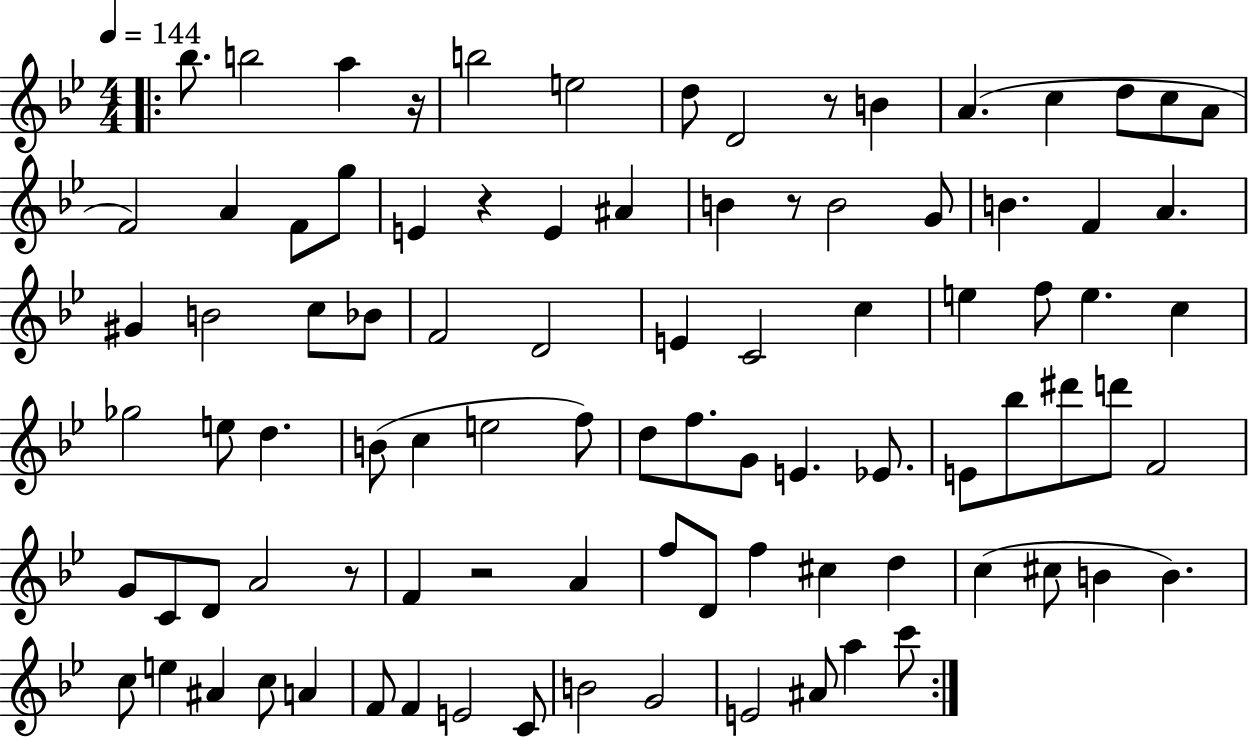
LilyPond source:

{
  \clef treble
  \numericTimeSignature
  \time 4/4
  \key bes \major
  \tempo 4 = 144
  \repeat volta 2 { \bar ".|:" bes''8. b''2 a''4 r16 | b''2 e''2 | d''8 d'2 r8 b'4 | a'4.( c''4 d''8 c''8 a'8 | \break f'2) a'4 f'8 g''8 | e'4 r4 e'4 ais'4 | b'4 r8 b'2 g'8 | b'4. f'4 a'4. | \break gis'4 b'2 c''8 bes'8 | f'2 d'2 | e'4 c'2 c''4 | e''4 f''8 e''4. c''4 | \break ges''2 e''8 d''4. | b'8( c''4 e''2 f''8) | d''8 f''8. g'8 e'4. ees'8. | e'8 bes''8 dis'''8 d'''8 f'2 | \break g'8 c'8 d'8 a'2 r8 | f'4 r2 a'4 | f''8 d'8 f''4 cis''4 d''4 | c''4( cis''8 b'4 b'4.) | \break c''8 e''4 ais'4 c''8 a'4 | f'8 f'4 e'2 c'8 | b'2 g'2 | e'2 ais'8 a''4 c'''8 | \break }
}